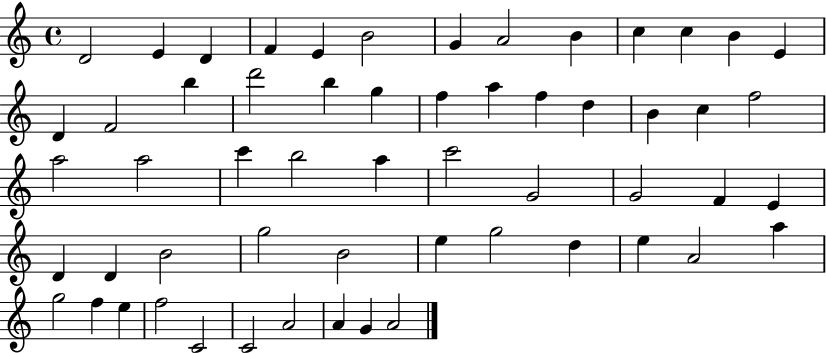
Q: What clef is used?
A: treble